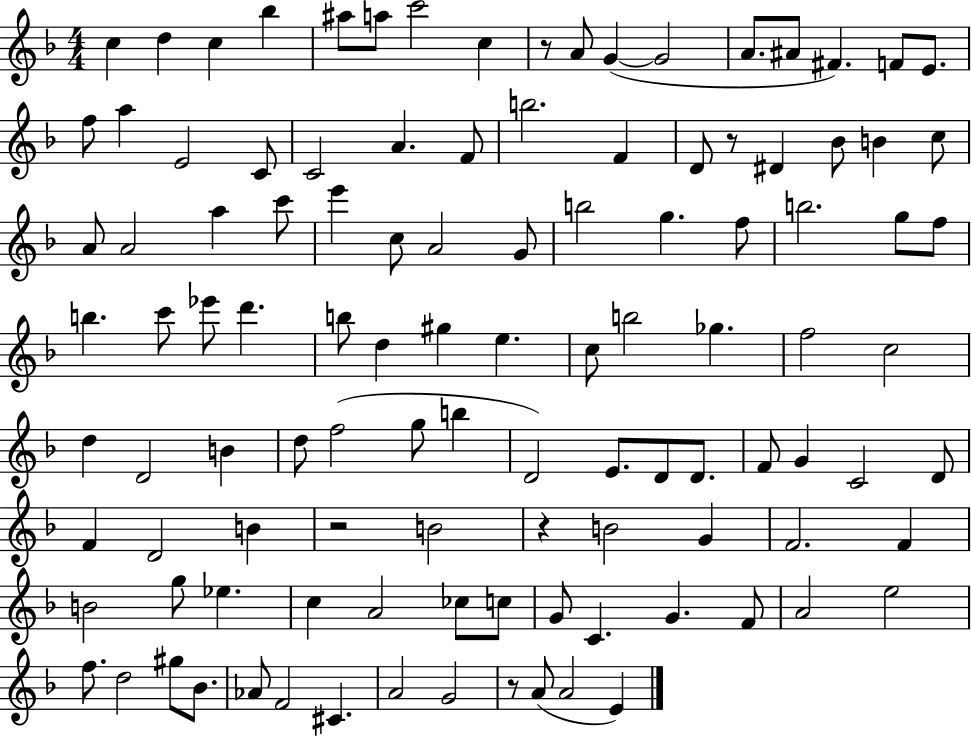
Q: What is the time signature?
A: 4/4